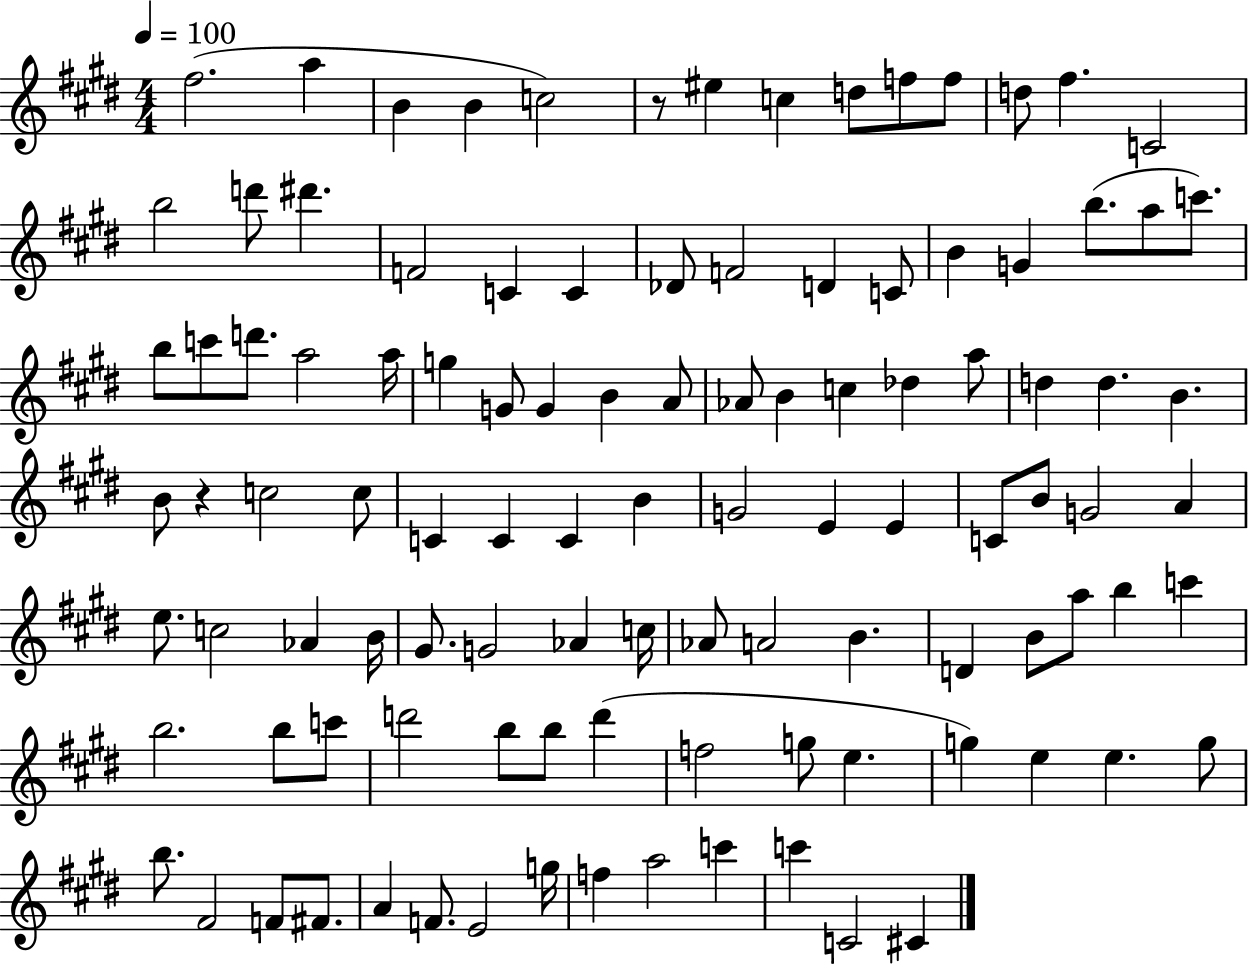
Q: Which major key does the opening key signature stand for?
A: E major